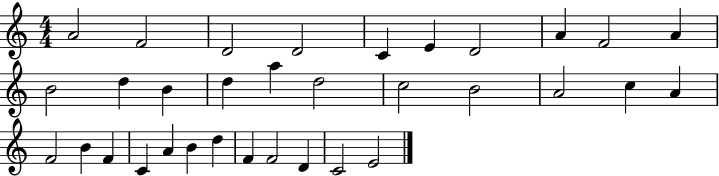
A4/h F4/h D4/h D4/h C4/q E4/q D4/h A4/q F4/h A4/q B4/h D5/q B4/q D5/q A5/q D5/h C5/h B4/h A4/h C5/q A4/q F4/h B4/q F4/q C4/q A4/q B4/q D5/q F4/q F4/h D4/q C4/h E4/h